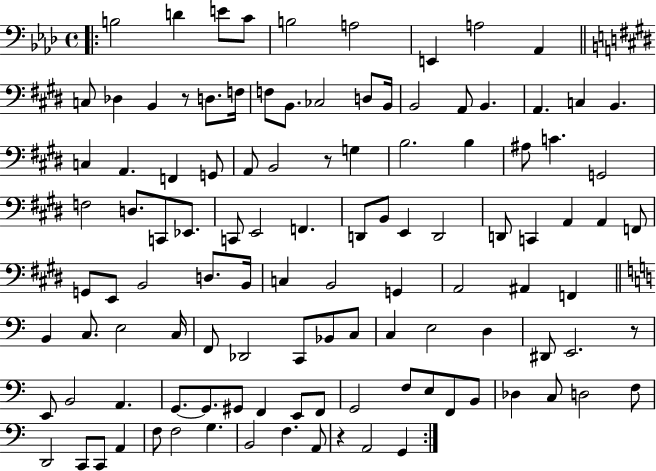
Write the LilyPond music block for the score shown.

{
  \clef bass
  \time 4/4
  \defaultTimeSignature
  \key aes \major
  \repeat volta 2 { \bar ".|:" b2 d'4 e'8 c'8 | b2 a2 | e,4 a2 aes,4 | \bar "||" \break \key e \major c8 des4 b,4 r8 d8. f16 | f8 b,8. ces2 d8 b,16 | b,2 a,8 b,4. | a,4. c4 b,4. | \break c4 a,4. f,4 g,8 | a,8 b,2 r8 g4 | b2. b4 | ais8 c'4. g,2 | \break f2 d8. c,8 ees,8. | c,8 e,2 f,4. | d,8 b,8 e,4 d,2 | d,8 c,4 a,4 a,4 f,8 | \break g,8 e,8 b,2 d8. b,16 | c4 b,2 g,4 | a,2 ais,4 f,4 | \bar "||" \break \key c \major b,4 c8. e2 c16 | f,8 des,2 c,8 bes,8 c8 | c4 e2 d4 | dis,8 e,2. r8 | \break e,8 b,2 a,4. | g,8.~ g,8. gis,8 f,4 e,8 f,8 | g,2 f8 e8 f,8 b,8 | des4 c8 d2 f8 | \break d,2 c,8 c,8 a,4 | f8 f2 g4. | b,2 f4. a,8 | r4 a,2 g,4 | \break }
}